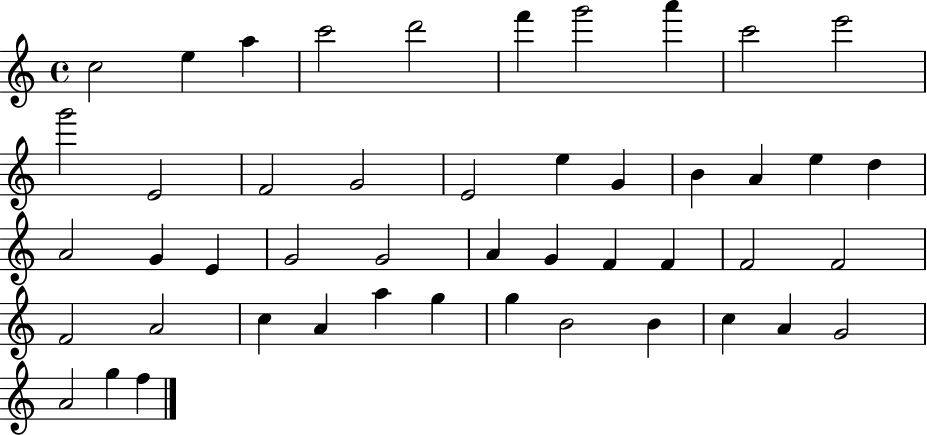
C5/h E5/q A5/q C6/h D6/h F6/q G6/h A6/q C6/h E6/h G6/h E4/h F4/h G4/h E4/h E5/q G4/q B4/q A4/q E5/q D5/q A4/h G4/q E4/q G4/h G4/h A4/q G4/q F4/q F4/q F4/h F4/h F4/h A4/h C5/q A4/q A5/q G5/q G5/q B4/h B4/q C5/q A4/q G4/h A4/h G5/q F5/q